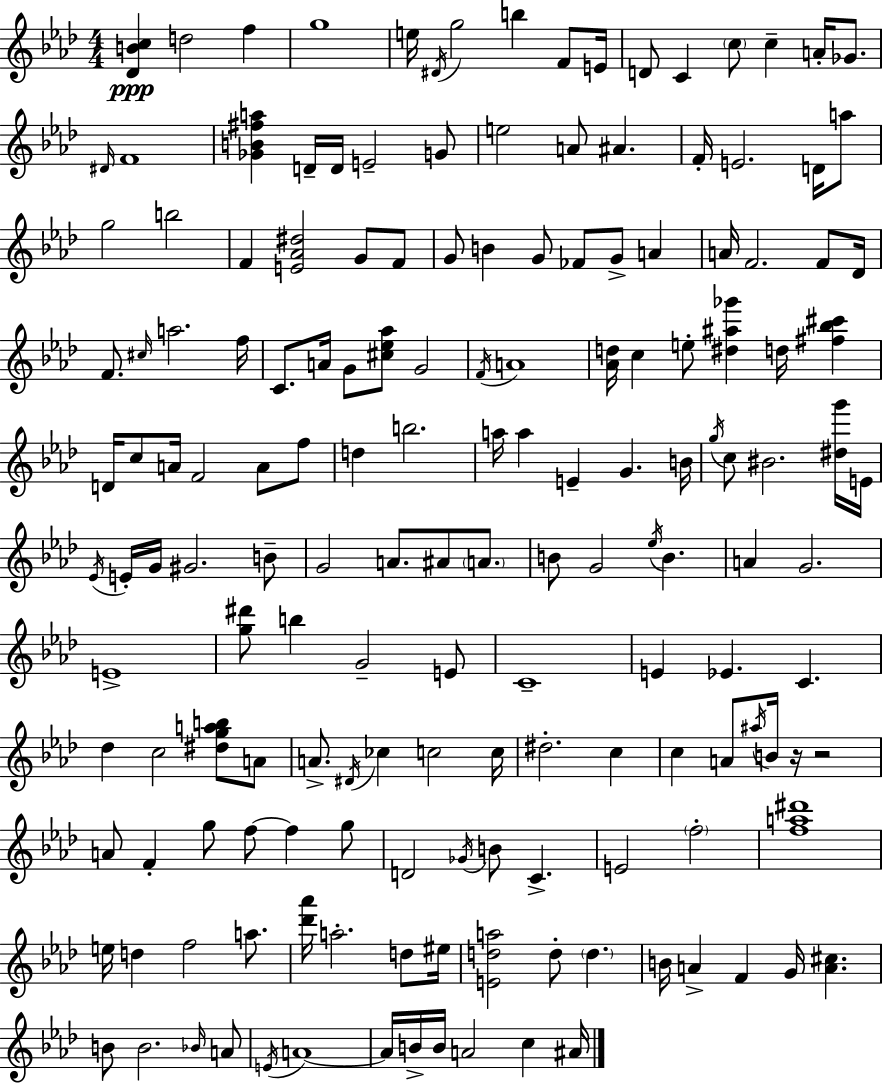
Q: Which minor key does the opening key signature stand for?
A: F minor